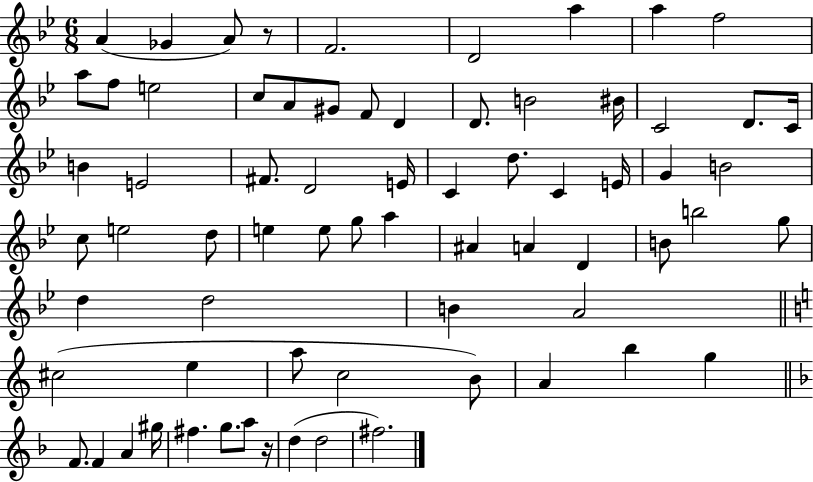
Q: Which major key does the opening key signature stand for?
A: Bb major